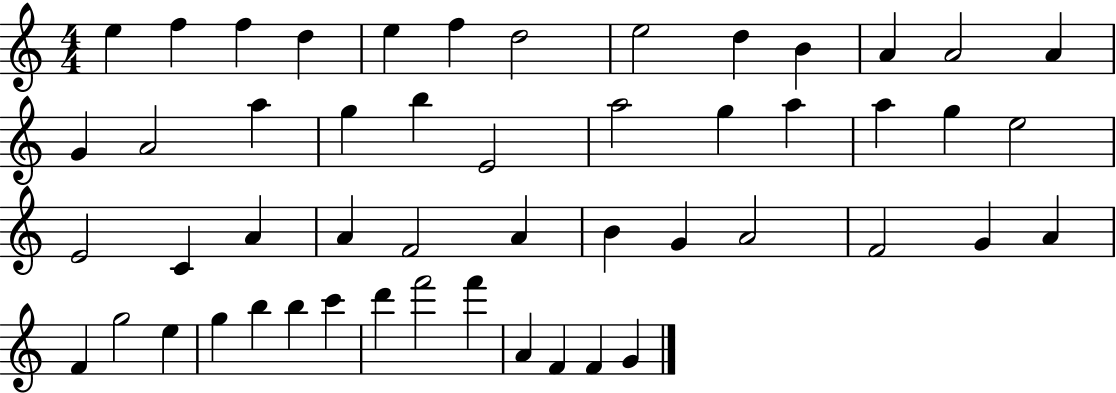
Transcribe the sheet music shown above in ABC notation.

X:1
T:
M:4/4
L:1/8
K:C
e2 f2 f2 d2 | e2 f2 d4 | e4 d2 B2 | A2 A4 A2 |
G2 A4 a2 | g2 b2 E4 | a4 g2 a2 | a2 g2 e4 |
E4 C2 A2 | A2 F4 A2 | B2 G2 A4 | F4 G2 A2 |
F2 g4 e2 | g2 b2 b2 c'2 | d'2 f'4 f'2 | A2 F2 F2 G2 |]